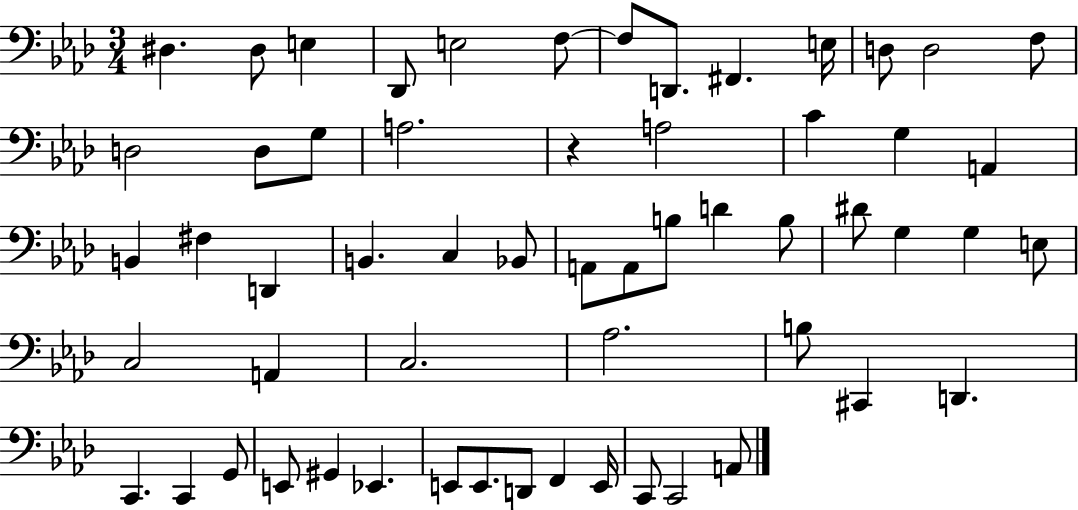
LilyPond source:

{
  \clef bass
  \numericTimeSignature
  \time 3/4
  \key aes \major
  dis4. dis8 e4 | des,8 e2 f8~ | f8 d,8. fis,4. e16 | d8 d2 f8 | \break d2 d8 g8 | a2. | r4 a2 | c'4 g4 a,4 | \break b,4 fis4 d,4 | b,4. c4 bes,8 | a,8 a,8 b8 d'4 b8 | dis'8 g4 g4 e8 | \break c2 a,4 | c2. | aes2. | b8 cis,4 d,4. | \break c,4. c,4 g,8 | e,8 gis,4 ees,4. | e,8 e,8. d,8 f,4 e,16 | c,8 c,2 a,8 | \break \bar "|."
}